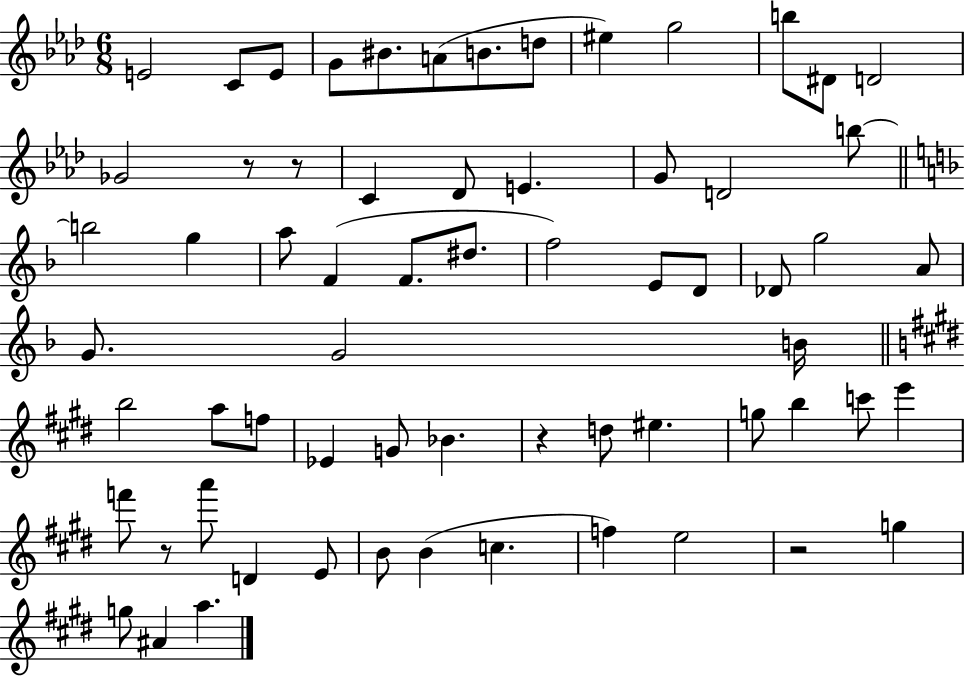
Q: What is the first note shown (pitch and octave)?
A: E4